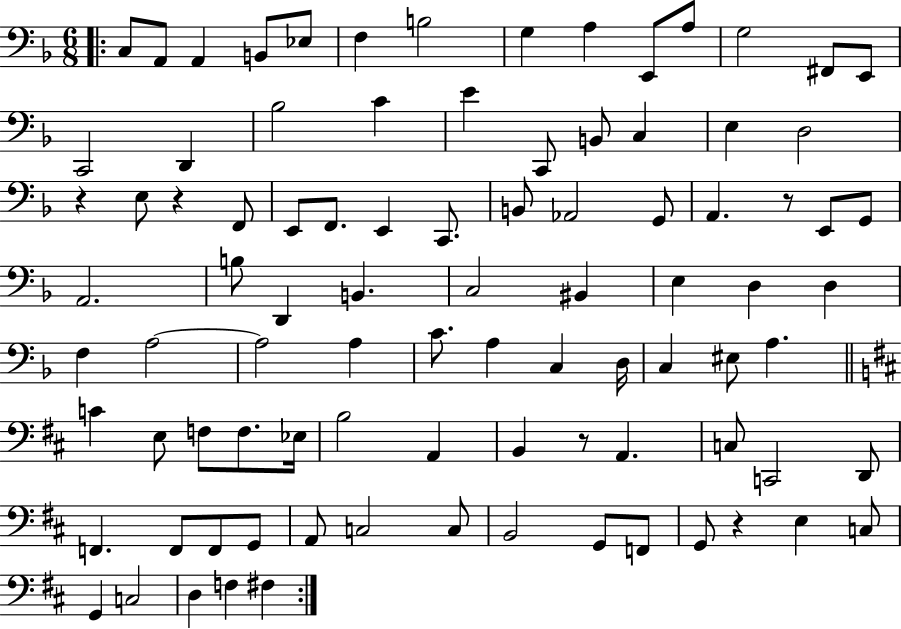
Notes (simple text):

C3/e A2/e A2/q B2/e Eb3/e F3/q B3/h G3/q A3/q E2/e A3/e G3/h F#2/e E2/e C2/h D2/q Bb3/h C4/q E4/q C2/e B2/e C3/q E3/q D3/h R/q E3/e R/q F2/e E2/e F2/e. E2/q C2/e. B2/e Ab2/h G2/e A2/q. R/e E2/e G2/e A2/h. B3/e D2/q B2/q. C3/h B#2/q E3/q D3/q D3/q F3/q A3/h A3/h A3/q C4/e. A3/q C3/q D3/s C3/q E#3/e A3/q. C4/q E3/e F3/e F3/e. Eb3/s B3/h A2/q B2/q R/e A2/q. C3/e C2/h D2/e F2/q. F2/e F2/e G2/e A2/e C3/h C3/e B2/h G2/e F2/e G2/e R/q E3/q C3/e G2/q C3/h D3/q F3/q F#3/q